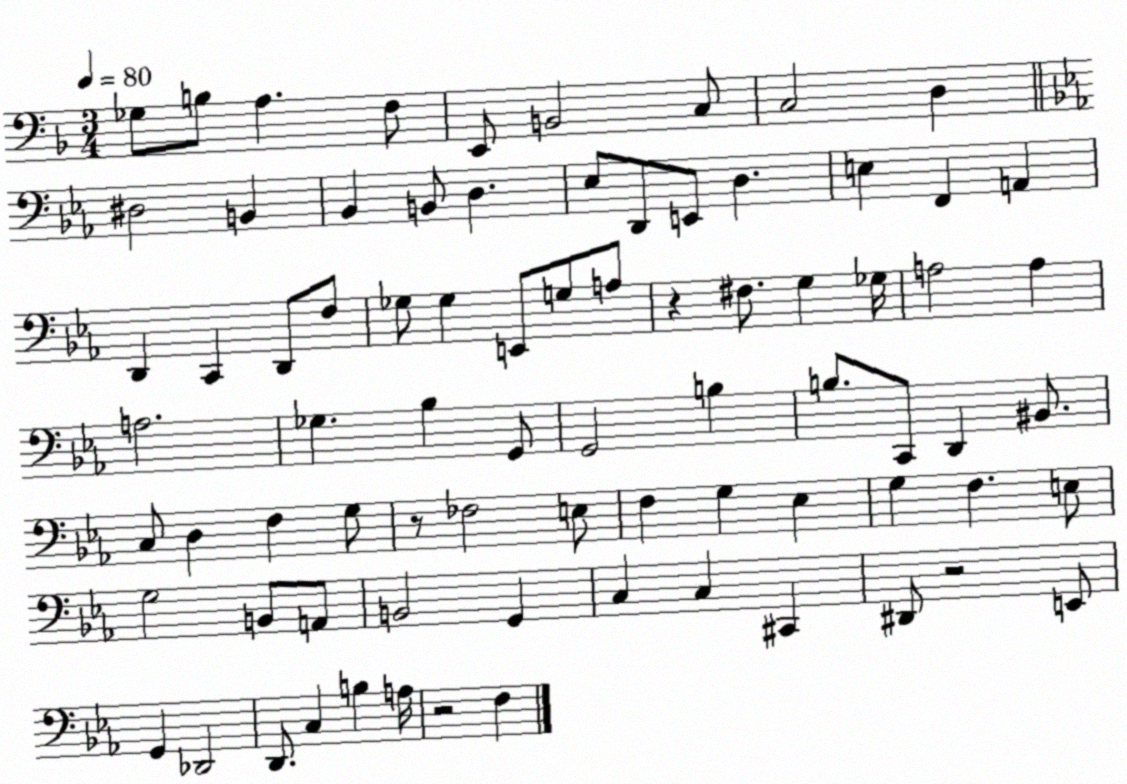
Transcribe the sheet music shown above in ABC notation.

X:1
T:
M:3/4
L:1/8
Q:1/4=80
K:F clef=bass
_G, =B, A,3 F, | E,, =B,,4 C, | C,4 D,2 ||
K:Eb clef=bass
^D,4 =B,,2 | B,,2 =B,, D,3 | E, D,, =E,, D,3 | =E,2 F,,2 =A,,2 |
D,,2 C,,2 D,, F, | _G, _G,2 =E,, =G, =A, | z2 ^F,3/2 G,2 _G,/2 | =A,4 =A,2 |
=A,6 | _G,3 B,2 =G,, | G,,4 =B,2 | =B,3/2 C,, D,,2 ^B,,3/2 |
C, D,2 F,2 G, | z _F,4 =E, | F,2 G,2 E,2 | G,2 F,3 =E, |
G,4 =B,, =A,, | =B,,4 G,,2 | C,2 C,2 ^C,,2 | ^D,, z4 =E,, |
G,,2 _D,,4 | D,,3/2 C,2 =B,2 =A,/2 | z4 F,2 |]